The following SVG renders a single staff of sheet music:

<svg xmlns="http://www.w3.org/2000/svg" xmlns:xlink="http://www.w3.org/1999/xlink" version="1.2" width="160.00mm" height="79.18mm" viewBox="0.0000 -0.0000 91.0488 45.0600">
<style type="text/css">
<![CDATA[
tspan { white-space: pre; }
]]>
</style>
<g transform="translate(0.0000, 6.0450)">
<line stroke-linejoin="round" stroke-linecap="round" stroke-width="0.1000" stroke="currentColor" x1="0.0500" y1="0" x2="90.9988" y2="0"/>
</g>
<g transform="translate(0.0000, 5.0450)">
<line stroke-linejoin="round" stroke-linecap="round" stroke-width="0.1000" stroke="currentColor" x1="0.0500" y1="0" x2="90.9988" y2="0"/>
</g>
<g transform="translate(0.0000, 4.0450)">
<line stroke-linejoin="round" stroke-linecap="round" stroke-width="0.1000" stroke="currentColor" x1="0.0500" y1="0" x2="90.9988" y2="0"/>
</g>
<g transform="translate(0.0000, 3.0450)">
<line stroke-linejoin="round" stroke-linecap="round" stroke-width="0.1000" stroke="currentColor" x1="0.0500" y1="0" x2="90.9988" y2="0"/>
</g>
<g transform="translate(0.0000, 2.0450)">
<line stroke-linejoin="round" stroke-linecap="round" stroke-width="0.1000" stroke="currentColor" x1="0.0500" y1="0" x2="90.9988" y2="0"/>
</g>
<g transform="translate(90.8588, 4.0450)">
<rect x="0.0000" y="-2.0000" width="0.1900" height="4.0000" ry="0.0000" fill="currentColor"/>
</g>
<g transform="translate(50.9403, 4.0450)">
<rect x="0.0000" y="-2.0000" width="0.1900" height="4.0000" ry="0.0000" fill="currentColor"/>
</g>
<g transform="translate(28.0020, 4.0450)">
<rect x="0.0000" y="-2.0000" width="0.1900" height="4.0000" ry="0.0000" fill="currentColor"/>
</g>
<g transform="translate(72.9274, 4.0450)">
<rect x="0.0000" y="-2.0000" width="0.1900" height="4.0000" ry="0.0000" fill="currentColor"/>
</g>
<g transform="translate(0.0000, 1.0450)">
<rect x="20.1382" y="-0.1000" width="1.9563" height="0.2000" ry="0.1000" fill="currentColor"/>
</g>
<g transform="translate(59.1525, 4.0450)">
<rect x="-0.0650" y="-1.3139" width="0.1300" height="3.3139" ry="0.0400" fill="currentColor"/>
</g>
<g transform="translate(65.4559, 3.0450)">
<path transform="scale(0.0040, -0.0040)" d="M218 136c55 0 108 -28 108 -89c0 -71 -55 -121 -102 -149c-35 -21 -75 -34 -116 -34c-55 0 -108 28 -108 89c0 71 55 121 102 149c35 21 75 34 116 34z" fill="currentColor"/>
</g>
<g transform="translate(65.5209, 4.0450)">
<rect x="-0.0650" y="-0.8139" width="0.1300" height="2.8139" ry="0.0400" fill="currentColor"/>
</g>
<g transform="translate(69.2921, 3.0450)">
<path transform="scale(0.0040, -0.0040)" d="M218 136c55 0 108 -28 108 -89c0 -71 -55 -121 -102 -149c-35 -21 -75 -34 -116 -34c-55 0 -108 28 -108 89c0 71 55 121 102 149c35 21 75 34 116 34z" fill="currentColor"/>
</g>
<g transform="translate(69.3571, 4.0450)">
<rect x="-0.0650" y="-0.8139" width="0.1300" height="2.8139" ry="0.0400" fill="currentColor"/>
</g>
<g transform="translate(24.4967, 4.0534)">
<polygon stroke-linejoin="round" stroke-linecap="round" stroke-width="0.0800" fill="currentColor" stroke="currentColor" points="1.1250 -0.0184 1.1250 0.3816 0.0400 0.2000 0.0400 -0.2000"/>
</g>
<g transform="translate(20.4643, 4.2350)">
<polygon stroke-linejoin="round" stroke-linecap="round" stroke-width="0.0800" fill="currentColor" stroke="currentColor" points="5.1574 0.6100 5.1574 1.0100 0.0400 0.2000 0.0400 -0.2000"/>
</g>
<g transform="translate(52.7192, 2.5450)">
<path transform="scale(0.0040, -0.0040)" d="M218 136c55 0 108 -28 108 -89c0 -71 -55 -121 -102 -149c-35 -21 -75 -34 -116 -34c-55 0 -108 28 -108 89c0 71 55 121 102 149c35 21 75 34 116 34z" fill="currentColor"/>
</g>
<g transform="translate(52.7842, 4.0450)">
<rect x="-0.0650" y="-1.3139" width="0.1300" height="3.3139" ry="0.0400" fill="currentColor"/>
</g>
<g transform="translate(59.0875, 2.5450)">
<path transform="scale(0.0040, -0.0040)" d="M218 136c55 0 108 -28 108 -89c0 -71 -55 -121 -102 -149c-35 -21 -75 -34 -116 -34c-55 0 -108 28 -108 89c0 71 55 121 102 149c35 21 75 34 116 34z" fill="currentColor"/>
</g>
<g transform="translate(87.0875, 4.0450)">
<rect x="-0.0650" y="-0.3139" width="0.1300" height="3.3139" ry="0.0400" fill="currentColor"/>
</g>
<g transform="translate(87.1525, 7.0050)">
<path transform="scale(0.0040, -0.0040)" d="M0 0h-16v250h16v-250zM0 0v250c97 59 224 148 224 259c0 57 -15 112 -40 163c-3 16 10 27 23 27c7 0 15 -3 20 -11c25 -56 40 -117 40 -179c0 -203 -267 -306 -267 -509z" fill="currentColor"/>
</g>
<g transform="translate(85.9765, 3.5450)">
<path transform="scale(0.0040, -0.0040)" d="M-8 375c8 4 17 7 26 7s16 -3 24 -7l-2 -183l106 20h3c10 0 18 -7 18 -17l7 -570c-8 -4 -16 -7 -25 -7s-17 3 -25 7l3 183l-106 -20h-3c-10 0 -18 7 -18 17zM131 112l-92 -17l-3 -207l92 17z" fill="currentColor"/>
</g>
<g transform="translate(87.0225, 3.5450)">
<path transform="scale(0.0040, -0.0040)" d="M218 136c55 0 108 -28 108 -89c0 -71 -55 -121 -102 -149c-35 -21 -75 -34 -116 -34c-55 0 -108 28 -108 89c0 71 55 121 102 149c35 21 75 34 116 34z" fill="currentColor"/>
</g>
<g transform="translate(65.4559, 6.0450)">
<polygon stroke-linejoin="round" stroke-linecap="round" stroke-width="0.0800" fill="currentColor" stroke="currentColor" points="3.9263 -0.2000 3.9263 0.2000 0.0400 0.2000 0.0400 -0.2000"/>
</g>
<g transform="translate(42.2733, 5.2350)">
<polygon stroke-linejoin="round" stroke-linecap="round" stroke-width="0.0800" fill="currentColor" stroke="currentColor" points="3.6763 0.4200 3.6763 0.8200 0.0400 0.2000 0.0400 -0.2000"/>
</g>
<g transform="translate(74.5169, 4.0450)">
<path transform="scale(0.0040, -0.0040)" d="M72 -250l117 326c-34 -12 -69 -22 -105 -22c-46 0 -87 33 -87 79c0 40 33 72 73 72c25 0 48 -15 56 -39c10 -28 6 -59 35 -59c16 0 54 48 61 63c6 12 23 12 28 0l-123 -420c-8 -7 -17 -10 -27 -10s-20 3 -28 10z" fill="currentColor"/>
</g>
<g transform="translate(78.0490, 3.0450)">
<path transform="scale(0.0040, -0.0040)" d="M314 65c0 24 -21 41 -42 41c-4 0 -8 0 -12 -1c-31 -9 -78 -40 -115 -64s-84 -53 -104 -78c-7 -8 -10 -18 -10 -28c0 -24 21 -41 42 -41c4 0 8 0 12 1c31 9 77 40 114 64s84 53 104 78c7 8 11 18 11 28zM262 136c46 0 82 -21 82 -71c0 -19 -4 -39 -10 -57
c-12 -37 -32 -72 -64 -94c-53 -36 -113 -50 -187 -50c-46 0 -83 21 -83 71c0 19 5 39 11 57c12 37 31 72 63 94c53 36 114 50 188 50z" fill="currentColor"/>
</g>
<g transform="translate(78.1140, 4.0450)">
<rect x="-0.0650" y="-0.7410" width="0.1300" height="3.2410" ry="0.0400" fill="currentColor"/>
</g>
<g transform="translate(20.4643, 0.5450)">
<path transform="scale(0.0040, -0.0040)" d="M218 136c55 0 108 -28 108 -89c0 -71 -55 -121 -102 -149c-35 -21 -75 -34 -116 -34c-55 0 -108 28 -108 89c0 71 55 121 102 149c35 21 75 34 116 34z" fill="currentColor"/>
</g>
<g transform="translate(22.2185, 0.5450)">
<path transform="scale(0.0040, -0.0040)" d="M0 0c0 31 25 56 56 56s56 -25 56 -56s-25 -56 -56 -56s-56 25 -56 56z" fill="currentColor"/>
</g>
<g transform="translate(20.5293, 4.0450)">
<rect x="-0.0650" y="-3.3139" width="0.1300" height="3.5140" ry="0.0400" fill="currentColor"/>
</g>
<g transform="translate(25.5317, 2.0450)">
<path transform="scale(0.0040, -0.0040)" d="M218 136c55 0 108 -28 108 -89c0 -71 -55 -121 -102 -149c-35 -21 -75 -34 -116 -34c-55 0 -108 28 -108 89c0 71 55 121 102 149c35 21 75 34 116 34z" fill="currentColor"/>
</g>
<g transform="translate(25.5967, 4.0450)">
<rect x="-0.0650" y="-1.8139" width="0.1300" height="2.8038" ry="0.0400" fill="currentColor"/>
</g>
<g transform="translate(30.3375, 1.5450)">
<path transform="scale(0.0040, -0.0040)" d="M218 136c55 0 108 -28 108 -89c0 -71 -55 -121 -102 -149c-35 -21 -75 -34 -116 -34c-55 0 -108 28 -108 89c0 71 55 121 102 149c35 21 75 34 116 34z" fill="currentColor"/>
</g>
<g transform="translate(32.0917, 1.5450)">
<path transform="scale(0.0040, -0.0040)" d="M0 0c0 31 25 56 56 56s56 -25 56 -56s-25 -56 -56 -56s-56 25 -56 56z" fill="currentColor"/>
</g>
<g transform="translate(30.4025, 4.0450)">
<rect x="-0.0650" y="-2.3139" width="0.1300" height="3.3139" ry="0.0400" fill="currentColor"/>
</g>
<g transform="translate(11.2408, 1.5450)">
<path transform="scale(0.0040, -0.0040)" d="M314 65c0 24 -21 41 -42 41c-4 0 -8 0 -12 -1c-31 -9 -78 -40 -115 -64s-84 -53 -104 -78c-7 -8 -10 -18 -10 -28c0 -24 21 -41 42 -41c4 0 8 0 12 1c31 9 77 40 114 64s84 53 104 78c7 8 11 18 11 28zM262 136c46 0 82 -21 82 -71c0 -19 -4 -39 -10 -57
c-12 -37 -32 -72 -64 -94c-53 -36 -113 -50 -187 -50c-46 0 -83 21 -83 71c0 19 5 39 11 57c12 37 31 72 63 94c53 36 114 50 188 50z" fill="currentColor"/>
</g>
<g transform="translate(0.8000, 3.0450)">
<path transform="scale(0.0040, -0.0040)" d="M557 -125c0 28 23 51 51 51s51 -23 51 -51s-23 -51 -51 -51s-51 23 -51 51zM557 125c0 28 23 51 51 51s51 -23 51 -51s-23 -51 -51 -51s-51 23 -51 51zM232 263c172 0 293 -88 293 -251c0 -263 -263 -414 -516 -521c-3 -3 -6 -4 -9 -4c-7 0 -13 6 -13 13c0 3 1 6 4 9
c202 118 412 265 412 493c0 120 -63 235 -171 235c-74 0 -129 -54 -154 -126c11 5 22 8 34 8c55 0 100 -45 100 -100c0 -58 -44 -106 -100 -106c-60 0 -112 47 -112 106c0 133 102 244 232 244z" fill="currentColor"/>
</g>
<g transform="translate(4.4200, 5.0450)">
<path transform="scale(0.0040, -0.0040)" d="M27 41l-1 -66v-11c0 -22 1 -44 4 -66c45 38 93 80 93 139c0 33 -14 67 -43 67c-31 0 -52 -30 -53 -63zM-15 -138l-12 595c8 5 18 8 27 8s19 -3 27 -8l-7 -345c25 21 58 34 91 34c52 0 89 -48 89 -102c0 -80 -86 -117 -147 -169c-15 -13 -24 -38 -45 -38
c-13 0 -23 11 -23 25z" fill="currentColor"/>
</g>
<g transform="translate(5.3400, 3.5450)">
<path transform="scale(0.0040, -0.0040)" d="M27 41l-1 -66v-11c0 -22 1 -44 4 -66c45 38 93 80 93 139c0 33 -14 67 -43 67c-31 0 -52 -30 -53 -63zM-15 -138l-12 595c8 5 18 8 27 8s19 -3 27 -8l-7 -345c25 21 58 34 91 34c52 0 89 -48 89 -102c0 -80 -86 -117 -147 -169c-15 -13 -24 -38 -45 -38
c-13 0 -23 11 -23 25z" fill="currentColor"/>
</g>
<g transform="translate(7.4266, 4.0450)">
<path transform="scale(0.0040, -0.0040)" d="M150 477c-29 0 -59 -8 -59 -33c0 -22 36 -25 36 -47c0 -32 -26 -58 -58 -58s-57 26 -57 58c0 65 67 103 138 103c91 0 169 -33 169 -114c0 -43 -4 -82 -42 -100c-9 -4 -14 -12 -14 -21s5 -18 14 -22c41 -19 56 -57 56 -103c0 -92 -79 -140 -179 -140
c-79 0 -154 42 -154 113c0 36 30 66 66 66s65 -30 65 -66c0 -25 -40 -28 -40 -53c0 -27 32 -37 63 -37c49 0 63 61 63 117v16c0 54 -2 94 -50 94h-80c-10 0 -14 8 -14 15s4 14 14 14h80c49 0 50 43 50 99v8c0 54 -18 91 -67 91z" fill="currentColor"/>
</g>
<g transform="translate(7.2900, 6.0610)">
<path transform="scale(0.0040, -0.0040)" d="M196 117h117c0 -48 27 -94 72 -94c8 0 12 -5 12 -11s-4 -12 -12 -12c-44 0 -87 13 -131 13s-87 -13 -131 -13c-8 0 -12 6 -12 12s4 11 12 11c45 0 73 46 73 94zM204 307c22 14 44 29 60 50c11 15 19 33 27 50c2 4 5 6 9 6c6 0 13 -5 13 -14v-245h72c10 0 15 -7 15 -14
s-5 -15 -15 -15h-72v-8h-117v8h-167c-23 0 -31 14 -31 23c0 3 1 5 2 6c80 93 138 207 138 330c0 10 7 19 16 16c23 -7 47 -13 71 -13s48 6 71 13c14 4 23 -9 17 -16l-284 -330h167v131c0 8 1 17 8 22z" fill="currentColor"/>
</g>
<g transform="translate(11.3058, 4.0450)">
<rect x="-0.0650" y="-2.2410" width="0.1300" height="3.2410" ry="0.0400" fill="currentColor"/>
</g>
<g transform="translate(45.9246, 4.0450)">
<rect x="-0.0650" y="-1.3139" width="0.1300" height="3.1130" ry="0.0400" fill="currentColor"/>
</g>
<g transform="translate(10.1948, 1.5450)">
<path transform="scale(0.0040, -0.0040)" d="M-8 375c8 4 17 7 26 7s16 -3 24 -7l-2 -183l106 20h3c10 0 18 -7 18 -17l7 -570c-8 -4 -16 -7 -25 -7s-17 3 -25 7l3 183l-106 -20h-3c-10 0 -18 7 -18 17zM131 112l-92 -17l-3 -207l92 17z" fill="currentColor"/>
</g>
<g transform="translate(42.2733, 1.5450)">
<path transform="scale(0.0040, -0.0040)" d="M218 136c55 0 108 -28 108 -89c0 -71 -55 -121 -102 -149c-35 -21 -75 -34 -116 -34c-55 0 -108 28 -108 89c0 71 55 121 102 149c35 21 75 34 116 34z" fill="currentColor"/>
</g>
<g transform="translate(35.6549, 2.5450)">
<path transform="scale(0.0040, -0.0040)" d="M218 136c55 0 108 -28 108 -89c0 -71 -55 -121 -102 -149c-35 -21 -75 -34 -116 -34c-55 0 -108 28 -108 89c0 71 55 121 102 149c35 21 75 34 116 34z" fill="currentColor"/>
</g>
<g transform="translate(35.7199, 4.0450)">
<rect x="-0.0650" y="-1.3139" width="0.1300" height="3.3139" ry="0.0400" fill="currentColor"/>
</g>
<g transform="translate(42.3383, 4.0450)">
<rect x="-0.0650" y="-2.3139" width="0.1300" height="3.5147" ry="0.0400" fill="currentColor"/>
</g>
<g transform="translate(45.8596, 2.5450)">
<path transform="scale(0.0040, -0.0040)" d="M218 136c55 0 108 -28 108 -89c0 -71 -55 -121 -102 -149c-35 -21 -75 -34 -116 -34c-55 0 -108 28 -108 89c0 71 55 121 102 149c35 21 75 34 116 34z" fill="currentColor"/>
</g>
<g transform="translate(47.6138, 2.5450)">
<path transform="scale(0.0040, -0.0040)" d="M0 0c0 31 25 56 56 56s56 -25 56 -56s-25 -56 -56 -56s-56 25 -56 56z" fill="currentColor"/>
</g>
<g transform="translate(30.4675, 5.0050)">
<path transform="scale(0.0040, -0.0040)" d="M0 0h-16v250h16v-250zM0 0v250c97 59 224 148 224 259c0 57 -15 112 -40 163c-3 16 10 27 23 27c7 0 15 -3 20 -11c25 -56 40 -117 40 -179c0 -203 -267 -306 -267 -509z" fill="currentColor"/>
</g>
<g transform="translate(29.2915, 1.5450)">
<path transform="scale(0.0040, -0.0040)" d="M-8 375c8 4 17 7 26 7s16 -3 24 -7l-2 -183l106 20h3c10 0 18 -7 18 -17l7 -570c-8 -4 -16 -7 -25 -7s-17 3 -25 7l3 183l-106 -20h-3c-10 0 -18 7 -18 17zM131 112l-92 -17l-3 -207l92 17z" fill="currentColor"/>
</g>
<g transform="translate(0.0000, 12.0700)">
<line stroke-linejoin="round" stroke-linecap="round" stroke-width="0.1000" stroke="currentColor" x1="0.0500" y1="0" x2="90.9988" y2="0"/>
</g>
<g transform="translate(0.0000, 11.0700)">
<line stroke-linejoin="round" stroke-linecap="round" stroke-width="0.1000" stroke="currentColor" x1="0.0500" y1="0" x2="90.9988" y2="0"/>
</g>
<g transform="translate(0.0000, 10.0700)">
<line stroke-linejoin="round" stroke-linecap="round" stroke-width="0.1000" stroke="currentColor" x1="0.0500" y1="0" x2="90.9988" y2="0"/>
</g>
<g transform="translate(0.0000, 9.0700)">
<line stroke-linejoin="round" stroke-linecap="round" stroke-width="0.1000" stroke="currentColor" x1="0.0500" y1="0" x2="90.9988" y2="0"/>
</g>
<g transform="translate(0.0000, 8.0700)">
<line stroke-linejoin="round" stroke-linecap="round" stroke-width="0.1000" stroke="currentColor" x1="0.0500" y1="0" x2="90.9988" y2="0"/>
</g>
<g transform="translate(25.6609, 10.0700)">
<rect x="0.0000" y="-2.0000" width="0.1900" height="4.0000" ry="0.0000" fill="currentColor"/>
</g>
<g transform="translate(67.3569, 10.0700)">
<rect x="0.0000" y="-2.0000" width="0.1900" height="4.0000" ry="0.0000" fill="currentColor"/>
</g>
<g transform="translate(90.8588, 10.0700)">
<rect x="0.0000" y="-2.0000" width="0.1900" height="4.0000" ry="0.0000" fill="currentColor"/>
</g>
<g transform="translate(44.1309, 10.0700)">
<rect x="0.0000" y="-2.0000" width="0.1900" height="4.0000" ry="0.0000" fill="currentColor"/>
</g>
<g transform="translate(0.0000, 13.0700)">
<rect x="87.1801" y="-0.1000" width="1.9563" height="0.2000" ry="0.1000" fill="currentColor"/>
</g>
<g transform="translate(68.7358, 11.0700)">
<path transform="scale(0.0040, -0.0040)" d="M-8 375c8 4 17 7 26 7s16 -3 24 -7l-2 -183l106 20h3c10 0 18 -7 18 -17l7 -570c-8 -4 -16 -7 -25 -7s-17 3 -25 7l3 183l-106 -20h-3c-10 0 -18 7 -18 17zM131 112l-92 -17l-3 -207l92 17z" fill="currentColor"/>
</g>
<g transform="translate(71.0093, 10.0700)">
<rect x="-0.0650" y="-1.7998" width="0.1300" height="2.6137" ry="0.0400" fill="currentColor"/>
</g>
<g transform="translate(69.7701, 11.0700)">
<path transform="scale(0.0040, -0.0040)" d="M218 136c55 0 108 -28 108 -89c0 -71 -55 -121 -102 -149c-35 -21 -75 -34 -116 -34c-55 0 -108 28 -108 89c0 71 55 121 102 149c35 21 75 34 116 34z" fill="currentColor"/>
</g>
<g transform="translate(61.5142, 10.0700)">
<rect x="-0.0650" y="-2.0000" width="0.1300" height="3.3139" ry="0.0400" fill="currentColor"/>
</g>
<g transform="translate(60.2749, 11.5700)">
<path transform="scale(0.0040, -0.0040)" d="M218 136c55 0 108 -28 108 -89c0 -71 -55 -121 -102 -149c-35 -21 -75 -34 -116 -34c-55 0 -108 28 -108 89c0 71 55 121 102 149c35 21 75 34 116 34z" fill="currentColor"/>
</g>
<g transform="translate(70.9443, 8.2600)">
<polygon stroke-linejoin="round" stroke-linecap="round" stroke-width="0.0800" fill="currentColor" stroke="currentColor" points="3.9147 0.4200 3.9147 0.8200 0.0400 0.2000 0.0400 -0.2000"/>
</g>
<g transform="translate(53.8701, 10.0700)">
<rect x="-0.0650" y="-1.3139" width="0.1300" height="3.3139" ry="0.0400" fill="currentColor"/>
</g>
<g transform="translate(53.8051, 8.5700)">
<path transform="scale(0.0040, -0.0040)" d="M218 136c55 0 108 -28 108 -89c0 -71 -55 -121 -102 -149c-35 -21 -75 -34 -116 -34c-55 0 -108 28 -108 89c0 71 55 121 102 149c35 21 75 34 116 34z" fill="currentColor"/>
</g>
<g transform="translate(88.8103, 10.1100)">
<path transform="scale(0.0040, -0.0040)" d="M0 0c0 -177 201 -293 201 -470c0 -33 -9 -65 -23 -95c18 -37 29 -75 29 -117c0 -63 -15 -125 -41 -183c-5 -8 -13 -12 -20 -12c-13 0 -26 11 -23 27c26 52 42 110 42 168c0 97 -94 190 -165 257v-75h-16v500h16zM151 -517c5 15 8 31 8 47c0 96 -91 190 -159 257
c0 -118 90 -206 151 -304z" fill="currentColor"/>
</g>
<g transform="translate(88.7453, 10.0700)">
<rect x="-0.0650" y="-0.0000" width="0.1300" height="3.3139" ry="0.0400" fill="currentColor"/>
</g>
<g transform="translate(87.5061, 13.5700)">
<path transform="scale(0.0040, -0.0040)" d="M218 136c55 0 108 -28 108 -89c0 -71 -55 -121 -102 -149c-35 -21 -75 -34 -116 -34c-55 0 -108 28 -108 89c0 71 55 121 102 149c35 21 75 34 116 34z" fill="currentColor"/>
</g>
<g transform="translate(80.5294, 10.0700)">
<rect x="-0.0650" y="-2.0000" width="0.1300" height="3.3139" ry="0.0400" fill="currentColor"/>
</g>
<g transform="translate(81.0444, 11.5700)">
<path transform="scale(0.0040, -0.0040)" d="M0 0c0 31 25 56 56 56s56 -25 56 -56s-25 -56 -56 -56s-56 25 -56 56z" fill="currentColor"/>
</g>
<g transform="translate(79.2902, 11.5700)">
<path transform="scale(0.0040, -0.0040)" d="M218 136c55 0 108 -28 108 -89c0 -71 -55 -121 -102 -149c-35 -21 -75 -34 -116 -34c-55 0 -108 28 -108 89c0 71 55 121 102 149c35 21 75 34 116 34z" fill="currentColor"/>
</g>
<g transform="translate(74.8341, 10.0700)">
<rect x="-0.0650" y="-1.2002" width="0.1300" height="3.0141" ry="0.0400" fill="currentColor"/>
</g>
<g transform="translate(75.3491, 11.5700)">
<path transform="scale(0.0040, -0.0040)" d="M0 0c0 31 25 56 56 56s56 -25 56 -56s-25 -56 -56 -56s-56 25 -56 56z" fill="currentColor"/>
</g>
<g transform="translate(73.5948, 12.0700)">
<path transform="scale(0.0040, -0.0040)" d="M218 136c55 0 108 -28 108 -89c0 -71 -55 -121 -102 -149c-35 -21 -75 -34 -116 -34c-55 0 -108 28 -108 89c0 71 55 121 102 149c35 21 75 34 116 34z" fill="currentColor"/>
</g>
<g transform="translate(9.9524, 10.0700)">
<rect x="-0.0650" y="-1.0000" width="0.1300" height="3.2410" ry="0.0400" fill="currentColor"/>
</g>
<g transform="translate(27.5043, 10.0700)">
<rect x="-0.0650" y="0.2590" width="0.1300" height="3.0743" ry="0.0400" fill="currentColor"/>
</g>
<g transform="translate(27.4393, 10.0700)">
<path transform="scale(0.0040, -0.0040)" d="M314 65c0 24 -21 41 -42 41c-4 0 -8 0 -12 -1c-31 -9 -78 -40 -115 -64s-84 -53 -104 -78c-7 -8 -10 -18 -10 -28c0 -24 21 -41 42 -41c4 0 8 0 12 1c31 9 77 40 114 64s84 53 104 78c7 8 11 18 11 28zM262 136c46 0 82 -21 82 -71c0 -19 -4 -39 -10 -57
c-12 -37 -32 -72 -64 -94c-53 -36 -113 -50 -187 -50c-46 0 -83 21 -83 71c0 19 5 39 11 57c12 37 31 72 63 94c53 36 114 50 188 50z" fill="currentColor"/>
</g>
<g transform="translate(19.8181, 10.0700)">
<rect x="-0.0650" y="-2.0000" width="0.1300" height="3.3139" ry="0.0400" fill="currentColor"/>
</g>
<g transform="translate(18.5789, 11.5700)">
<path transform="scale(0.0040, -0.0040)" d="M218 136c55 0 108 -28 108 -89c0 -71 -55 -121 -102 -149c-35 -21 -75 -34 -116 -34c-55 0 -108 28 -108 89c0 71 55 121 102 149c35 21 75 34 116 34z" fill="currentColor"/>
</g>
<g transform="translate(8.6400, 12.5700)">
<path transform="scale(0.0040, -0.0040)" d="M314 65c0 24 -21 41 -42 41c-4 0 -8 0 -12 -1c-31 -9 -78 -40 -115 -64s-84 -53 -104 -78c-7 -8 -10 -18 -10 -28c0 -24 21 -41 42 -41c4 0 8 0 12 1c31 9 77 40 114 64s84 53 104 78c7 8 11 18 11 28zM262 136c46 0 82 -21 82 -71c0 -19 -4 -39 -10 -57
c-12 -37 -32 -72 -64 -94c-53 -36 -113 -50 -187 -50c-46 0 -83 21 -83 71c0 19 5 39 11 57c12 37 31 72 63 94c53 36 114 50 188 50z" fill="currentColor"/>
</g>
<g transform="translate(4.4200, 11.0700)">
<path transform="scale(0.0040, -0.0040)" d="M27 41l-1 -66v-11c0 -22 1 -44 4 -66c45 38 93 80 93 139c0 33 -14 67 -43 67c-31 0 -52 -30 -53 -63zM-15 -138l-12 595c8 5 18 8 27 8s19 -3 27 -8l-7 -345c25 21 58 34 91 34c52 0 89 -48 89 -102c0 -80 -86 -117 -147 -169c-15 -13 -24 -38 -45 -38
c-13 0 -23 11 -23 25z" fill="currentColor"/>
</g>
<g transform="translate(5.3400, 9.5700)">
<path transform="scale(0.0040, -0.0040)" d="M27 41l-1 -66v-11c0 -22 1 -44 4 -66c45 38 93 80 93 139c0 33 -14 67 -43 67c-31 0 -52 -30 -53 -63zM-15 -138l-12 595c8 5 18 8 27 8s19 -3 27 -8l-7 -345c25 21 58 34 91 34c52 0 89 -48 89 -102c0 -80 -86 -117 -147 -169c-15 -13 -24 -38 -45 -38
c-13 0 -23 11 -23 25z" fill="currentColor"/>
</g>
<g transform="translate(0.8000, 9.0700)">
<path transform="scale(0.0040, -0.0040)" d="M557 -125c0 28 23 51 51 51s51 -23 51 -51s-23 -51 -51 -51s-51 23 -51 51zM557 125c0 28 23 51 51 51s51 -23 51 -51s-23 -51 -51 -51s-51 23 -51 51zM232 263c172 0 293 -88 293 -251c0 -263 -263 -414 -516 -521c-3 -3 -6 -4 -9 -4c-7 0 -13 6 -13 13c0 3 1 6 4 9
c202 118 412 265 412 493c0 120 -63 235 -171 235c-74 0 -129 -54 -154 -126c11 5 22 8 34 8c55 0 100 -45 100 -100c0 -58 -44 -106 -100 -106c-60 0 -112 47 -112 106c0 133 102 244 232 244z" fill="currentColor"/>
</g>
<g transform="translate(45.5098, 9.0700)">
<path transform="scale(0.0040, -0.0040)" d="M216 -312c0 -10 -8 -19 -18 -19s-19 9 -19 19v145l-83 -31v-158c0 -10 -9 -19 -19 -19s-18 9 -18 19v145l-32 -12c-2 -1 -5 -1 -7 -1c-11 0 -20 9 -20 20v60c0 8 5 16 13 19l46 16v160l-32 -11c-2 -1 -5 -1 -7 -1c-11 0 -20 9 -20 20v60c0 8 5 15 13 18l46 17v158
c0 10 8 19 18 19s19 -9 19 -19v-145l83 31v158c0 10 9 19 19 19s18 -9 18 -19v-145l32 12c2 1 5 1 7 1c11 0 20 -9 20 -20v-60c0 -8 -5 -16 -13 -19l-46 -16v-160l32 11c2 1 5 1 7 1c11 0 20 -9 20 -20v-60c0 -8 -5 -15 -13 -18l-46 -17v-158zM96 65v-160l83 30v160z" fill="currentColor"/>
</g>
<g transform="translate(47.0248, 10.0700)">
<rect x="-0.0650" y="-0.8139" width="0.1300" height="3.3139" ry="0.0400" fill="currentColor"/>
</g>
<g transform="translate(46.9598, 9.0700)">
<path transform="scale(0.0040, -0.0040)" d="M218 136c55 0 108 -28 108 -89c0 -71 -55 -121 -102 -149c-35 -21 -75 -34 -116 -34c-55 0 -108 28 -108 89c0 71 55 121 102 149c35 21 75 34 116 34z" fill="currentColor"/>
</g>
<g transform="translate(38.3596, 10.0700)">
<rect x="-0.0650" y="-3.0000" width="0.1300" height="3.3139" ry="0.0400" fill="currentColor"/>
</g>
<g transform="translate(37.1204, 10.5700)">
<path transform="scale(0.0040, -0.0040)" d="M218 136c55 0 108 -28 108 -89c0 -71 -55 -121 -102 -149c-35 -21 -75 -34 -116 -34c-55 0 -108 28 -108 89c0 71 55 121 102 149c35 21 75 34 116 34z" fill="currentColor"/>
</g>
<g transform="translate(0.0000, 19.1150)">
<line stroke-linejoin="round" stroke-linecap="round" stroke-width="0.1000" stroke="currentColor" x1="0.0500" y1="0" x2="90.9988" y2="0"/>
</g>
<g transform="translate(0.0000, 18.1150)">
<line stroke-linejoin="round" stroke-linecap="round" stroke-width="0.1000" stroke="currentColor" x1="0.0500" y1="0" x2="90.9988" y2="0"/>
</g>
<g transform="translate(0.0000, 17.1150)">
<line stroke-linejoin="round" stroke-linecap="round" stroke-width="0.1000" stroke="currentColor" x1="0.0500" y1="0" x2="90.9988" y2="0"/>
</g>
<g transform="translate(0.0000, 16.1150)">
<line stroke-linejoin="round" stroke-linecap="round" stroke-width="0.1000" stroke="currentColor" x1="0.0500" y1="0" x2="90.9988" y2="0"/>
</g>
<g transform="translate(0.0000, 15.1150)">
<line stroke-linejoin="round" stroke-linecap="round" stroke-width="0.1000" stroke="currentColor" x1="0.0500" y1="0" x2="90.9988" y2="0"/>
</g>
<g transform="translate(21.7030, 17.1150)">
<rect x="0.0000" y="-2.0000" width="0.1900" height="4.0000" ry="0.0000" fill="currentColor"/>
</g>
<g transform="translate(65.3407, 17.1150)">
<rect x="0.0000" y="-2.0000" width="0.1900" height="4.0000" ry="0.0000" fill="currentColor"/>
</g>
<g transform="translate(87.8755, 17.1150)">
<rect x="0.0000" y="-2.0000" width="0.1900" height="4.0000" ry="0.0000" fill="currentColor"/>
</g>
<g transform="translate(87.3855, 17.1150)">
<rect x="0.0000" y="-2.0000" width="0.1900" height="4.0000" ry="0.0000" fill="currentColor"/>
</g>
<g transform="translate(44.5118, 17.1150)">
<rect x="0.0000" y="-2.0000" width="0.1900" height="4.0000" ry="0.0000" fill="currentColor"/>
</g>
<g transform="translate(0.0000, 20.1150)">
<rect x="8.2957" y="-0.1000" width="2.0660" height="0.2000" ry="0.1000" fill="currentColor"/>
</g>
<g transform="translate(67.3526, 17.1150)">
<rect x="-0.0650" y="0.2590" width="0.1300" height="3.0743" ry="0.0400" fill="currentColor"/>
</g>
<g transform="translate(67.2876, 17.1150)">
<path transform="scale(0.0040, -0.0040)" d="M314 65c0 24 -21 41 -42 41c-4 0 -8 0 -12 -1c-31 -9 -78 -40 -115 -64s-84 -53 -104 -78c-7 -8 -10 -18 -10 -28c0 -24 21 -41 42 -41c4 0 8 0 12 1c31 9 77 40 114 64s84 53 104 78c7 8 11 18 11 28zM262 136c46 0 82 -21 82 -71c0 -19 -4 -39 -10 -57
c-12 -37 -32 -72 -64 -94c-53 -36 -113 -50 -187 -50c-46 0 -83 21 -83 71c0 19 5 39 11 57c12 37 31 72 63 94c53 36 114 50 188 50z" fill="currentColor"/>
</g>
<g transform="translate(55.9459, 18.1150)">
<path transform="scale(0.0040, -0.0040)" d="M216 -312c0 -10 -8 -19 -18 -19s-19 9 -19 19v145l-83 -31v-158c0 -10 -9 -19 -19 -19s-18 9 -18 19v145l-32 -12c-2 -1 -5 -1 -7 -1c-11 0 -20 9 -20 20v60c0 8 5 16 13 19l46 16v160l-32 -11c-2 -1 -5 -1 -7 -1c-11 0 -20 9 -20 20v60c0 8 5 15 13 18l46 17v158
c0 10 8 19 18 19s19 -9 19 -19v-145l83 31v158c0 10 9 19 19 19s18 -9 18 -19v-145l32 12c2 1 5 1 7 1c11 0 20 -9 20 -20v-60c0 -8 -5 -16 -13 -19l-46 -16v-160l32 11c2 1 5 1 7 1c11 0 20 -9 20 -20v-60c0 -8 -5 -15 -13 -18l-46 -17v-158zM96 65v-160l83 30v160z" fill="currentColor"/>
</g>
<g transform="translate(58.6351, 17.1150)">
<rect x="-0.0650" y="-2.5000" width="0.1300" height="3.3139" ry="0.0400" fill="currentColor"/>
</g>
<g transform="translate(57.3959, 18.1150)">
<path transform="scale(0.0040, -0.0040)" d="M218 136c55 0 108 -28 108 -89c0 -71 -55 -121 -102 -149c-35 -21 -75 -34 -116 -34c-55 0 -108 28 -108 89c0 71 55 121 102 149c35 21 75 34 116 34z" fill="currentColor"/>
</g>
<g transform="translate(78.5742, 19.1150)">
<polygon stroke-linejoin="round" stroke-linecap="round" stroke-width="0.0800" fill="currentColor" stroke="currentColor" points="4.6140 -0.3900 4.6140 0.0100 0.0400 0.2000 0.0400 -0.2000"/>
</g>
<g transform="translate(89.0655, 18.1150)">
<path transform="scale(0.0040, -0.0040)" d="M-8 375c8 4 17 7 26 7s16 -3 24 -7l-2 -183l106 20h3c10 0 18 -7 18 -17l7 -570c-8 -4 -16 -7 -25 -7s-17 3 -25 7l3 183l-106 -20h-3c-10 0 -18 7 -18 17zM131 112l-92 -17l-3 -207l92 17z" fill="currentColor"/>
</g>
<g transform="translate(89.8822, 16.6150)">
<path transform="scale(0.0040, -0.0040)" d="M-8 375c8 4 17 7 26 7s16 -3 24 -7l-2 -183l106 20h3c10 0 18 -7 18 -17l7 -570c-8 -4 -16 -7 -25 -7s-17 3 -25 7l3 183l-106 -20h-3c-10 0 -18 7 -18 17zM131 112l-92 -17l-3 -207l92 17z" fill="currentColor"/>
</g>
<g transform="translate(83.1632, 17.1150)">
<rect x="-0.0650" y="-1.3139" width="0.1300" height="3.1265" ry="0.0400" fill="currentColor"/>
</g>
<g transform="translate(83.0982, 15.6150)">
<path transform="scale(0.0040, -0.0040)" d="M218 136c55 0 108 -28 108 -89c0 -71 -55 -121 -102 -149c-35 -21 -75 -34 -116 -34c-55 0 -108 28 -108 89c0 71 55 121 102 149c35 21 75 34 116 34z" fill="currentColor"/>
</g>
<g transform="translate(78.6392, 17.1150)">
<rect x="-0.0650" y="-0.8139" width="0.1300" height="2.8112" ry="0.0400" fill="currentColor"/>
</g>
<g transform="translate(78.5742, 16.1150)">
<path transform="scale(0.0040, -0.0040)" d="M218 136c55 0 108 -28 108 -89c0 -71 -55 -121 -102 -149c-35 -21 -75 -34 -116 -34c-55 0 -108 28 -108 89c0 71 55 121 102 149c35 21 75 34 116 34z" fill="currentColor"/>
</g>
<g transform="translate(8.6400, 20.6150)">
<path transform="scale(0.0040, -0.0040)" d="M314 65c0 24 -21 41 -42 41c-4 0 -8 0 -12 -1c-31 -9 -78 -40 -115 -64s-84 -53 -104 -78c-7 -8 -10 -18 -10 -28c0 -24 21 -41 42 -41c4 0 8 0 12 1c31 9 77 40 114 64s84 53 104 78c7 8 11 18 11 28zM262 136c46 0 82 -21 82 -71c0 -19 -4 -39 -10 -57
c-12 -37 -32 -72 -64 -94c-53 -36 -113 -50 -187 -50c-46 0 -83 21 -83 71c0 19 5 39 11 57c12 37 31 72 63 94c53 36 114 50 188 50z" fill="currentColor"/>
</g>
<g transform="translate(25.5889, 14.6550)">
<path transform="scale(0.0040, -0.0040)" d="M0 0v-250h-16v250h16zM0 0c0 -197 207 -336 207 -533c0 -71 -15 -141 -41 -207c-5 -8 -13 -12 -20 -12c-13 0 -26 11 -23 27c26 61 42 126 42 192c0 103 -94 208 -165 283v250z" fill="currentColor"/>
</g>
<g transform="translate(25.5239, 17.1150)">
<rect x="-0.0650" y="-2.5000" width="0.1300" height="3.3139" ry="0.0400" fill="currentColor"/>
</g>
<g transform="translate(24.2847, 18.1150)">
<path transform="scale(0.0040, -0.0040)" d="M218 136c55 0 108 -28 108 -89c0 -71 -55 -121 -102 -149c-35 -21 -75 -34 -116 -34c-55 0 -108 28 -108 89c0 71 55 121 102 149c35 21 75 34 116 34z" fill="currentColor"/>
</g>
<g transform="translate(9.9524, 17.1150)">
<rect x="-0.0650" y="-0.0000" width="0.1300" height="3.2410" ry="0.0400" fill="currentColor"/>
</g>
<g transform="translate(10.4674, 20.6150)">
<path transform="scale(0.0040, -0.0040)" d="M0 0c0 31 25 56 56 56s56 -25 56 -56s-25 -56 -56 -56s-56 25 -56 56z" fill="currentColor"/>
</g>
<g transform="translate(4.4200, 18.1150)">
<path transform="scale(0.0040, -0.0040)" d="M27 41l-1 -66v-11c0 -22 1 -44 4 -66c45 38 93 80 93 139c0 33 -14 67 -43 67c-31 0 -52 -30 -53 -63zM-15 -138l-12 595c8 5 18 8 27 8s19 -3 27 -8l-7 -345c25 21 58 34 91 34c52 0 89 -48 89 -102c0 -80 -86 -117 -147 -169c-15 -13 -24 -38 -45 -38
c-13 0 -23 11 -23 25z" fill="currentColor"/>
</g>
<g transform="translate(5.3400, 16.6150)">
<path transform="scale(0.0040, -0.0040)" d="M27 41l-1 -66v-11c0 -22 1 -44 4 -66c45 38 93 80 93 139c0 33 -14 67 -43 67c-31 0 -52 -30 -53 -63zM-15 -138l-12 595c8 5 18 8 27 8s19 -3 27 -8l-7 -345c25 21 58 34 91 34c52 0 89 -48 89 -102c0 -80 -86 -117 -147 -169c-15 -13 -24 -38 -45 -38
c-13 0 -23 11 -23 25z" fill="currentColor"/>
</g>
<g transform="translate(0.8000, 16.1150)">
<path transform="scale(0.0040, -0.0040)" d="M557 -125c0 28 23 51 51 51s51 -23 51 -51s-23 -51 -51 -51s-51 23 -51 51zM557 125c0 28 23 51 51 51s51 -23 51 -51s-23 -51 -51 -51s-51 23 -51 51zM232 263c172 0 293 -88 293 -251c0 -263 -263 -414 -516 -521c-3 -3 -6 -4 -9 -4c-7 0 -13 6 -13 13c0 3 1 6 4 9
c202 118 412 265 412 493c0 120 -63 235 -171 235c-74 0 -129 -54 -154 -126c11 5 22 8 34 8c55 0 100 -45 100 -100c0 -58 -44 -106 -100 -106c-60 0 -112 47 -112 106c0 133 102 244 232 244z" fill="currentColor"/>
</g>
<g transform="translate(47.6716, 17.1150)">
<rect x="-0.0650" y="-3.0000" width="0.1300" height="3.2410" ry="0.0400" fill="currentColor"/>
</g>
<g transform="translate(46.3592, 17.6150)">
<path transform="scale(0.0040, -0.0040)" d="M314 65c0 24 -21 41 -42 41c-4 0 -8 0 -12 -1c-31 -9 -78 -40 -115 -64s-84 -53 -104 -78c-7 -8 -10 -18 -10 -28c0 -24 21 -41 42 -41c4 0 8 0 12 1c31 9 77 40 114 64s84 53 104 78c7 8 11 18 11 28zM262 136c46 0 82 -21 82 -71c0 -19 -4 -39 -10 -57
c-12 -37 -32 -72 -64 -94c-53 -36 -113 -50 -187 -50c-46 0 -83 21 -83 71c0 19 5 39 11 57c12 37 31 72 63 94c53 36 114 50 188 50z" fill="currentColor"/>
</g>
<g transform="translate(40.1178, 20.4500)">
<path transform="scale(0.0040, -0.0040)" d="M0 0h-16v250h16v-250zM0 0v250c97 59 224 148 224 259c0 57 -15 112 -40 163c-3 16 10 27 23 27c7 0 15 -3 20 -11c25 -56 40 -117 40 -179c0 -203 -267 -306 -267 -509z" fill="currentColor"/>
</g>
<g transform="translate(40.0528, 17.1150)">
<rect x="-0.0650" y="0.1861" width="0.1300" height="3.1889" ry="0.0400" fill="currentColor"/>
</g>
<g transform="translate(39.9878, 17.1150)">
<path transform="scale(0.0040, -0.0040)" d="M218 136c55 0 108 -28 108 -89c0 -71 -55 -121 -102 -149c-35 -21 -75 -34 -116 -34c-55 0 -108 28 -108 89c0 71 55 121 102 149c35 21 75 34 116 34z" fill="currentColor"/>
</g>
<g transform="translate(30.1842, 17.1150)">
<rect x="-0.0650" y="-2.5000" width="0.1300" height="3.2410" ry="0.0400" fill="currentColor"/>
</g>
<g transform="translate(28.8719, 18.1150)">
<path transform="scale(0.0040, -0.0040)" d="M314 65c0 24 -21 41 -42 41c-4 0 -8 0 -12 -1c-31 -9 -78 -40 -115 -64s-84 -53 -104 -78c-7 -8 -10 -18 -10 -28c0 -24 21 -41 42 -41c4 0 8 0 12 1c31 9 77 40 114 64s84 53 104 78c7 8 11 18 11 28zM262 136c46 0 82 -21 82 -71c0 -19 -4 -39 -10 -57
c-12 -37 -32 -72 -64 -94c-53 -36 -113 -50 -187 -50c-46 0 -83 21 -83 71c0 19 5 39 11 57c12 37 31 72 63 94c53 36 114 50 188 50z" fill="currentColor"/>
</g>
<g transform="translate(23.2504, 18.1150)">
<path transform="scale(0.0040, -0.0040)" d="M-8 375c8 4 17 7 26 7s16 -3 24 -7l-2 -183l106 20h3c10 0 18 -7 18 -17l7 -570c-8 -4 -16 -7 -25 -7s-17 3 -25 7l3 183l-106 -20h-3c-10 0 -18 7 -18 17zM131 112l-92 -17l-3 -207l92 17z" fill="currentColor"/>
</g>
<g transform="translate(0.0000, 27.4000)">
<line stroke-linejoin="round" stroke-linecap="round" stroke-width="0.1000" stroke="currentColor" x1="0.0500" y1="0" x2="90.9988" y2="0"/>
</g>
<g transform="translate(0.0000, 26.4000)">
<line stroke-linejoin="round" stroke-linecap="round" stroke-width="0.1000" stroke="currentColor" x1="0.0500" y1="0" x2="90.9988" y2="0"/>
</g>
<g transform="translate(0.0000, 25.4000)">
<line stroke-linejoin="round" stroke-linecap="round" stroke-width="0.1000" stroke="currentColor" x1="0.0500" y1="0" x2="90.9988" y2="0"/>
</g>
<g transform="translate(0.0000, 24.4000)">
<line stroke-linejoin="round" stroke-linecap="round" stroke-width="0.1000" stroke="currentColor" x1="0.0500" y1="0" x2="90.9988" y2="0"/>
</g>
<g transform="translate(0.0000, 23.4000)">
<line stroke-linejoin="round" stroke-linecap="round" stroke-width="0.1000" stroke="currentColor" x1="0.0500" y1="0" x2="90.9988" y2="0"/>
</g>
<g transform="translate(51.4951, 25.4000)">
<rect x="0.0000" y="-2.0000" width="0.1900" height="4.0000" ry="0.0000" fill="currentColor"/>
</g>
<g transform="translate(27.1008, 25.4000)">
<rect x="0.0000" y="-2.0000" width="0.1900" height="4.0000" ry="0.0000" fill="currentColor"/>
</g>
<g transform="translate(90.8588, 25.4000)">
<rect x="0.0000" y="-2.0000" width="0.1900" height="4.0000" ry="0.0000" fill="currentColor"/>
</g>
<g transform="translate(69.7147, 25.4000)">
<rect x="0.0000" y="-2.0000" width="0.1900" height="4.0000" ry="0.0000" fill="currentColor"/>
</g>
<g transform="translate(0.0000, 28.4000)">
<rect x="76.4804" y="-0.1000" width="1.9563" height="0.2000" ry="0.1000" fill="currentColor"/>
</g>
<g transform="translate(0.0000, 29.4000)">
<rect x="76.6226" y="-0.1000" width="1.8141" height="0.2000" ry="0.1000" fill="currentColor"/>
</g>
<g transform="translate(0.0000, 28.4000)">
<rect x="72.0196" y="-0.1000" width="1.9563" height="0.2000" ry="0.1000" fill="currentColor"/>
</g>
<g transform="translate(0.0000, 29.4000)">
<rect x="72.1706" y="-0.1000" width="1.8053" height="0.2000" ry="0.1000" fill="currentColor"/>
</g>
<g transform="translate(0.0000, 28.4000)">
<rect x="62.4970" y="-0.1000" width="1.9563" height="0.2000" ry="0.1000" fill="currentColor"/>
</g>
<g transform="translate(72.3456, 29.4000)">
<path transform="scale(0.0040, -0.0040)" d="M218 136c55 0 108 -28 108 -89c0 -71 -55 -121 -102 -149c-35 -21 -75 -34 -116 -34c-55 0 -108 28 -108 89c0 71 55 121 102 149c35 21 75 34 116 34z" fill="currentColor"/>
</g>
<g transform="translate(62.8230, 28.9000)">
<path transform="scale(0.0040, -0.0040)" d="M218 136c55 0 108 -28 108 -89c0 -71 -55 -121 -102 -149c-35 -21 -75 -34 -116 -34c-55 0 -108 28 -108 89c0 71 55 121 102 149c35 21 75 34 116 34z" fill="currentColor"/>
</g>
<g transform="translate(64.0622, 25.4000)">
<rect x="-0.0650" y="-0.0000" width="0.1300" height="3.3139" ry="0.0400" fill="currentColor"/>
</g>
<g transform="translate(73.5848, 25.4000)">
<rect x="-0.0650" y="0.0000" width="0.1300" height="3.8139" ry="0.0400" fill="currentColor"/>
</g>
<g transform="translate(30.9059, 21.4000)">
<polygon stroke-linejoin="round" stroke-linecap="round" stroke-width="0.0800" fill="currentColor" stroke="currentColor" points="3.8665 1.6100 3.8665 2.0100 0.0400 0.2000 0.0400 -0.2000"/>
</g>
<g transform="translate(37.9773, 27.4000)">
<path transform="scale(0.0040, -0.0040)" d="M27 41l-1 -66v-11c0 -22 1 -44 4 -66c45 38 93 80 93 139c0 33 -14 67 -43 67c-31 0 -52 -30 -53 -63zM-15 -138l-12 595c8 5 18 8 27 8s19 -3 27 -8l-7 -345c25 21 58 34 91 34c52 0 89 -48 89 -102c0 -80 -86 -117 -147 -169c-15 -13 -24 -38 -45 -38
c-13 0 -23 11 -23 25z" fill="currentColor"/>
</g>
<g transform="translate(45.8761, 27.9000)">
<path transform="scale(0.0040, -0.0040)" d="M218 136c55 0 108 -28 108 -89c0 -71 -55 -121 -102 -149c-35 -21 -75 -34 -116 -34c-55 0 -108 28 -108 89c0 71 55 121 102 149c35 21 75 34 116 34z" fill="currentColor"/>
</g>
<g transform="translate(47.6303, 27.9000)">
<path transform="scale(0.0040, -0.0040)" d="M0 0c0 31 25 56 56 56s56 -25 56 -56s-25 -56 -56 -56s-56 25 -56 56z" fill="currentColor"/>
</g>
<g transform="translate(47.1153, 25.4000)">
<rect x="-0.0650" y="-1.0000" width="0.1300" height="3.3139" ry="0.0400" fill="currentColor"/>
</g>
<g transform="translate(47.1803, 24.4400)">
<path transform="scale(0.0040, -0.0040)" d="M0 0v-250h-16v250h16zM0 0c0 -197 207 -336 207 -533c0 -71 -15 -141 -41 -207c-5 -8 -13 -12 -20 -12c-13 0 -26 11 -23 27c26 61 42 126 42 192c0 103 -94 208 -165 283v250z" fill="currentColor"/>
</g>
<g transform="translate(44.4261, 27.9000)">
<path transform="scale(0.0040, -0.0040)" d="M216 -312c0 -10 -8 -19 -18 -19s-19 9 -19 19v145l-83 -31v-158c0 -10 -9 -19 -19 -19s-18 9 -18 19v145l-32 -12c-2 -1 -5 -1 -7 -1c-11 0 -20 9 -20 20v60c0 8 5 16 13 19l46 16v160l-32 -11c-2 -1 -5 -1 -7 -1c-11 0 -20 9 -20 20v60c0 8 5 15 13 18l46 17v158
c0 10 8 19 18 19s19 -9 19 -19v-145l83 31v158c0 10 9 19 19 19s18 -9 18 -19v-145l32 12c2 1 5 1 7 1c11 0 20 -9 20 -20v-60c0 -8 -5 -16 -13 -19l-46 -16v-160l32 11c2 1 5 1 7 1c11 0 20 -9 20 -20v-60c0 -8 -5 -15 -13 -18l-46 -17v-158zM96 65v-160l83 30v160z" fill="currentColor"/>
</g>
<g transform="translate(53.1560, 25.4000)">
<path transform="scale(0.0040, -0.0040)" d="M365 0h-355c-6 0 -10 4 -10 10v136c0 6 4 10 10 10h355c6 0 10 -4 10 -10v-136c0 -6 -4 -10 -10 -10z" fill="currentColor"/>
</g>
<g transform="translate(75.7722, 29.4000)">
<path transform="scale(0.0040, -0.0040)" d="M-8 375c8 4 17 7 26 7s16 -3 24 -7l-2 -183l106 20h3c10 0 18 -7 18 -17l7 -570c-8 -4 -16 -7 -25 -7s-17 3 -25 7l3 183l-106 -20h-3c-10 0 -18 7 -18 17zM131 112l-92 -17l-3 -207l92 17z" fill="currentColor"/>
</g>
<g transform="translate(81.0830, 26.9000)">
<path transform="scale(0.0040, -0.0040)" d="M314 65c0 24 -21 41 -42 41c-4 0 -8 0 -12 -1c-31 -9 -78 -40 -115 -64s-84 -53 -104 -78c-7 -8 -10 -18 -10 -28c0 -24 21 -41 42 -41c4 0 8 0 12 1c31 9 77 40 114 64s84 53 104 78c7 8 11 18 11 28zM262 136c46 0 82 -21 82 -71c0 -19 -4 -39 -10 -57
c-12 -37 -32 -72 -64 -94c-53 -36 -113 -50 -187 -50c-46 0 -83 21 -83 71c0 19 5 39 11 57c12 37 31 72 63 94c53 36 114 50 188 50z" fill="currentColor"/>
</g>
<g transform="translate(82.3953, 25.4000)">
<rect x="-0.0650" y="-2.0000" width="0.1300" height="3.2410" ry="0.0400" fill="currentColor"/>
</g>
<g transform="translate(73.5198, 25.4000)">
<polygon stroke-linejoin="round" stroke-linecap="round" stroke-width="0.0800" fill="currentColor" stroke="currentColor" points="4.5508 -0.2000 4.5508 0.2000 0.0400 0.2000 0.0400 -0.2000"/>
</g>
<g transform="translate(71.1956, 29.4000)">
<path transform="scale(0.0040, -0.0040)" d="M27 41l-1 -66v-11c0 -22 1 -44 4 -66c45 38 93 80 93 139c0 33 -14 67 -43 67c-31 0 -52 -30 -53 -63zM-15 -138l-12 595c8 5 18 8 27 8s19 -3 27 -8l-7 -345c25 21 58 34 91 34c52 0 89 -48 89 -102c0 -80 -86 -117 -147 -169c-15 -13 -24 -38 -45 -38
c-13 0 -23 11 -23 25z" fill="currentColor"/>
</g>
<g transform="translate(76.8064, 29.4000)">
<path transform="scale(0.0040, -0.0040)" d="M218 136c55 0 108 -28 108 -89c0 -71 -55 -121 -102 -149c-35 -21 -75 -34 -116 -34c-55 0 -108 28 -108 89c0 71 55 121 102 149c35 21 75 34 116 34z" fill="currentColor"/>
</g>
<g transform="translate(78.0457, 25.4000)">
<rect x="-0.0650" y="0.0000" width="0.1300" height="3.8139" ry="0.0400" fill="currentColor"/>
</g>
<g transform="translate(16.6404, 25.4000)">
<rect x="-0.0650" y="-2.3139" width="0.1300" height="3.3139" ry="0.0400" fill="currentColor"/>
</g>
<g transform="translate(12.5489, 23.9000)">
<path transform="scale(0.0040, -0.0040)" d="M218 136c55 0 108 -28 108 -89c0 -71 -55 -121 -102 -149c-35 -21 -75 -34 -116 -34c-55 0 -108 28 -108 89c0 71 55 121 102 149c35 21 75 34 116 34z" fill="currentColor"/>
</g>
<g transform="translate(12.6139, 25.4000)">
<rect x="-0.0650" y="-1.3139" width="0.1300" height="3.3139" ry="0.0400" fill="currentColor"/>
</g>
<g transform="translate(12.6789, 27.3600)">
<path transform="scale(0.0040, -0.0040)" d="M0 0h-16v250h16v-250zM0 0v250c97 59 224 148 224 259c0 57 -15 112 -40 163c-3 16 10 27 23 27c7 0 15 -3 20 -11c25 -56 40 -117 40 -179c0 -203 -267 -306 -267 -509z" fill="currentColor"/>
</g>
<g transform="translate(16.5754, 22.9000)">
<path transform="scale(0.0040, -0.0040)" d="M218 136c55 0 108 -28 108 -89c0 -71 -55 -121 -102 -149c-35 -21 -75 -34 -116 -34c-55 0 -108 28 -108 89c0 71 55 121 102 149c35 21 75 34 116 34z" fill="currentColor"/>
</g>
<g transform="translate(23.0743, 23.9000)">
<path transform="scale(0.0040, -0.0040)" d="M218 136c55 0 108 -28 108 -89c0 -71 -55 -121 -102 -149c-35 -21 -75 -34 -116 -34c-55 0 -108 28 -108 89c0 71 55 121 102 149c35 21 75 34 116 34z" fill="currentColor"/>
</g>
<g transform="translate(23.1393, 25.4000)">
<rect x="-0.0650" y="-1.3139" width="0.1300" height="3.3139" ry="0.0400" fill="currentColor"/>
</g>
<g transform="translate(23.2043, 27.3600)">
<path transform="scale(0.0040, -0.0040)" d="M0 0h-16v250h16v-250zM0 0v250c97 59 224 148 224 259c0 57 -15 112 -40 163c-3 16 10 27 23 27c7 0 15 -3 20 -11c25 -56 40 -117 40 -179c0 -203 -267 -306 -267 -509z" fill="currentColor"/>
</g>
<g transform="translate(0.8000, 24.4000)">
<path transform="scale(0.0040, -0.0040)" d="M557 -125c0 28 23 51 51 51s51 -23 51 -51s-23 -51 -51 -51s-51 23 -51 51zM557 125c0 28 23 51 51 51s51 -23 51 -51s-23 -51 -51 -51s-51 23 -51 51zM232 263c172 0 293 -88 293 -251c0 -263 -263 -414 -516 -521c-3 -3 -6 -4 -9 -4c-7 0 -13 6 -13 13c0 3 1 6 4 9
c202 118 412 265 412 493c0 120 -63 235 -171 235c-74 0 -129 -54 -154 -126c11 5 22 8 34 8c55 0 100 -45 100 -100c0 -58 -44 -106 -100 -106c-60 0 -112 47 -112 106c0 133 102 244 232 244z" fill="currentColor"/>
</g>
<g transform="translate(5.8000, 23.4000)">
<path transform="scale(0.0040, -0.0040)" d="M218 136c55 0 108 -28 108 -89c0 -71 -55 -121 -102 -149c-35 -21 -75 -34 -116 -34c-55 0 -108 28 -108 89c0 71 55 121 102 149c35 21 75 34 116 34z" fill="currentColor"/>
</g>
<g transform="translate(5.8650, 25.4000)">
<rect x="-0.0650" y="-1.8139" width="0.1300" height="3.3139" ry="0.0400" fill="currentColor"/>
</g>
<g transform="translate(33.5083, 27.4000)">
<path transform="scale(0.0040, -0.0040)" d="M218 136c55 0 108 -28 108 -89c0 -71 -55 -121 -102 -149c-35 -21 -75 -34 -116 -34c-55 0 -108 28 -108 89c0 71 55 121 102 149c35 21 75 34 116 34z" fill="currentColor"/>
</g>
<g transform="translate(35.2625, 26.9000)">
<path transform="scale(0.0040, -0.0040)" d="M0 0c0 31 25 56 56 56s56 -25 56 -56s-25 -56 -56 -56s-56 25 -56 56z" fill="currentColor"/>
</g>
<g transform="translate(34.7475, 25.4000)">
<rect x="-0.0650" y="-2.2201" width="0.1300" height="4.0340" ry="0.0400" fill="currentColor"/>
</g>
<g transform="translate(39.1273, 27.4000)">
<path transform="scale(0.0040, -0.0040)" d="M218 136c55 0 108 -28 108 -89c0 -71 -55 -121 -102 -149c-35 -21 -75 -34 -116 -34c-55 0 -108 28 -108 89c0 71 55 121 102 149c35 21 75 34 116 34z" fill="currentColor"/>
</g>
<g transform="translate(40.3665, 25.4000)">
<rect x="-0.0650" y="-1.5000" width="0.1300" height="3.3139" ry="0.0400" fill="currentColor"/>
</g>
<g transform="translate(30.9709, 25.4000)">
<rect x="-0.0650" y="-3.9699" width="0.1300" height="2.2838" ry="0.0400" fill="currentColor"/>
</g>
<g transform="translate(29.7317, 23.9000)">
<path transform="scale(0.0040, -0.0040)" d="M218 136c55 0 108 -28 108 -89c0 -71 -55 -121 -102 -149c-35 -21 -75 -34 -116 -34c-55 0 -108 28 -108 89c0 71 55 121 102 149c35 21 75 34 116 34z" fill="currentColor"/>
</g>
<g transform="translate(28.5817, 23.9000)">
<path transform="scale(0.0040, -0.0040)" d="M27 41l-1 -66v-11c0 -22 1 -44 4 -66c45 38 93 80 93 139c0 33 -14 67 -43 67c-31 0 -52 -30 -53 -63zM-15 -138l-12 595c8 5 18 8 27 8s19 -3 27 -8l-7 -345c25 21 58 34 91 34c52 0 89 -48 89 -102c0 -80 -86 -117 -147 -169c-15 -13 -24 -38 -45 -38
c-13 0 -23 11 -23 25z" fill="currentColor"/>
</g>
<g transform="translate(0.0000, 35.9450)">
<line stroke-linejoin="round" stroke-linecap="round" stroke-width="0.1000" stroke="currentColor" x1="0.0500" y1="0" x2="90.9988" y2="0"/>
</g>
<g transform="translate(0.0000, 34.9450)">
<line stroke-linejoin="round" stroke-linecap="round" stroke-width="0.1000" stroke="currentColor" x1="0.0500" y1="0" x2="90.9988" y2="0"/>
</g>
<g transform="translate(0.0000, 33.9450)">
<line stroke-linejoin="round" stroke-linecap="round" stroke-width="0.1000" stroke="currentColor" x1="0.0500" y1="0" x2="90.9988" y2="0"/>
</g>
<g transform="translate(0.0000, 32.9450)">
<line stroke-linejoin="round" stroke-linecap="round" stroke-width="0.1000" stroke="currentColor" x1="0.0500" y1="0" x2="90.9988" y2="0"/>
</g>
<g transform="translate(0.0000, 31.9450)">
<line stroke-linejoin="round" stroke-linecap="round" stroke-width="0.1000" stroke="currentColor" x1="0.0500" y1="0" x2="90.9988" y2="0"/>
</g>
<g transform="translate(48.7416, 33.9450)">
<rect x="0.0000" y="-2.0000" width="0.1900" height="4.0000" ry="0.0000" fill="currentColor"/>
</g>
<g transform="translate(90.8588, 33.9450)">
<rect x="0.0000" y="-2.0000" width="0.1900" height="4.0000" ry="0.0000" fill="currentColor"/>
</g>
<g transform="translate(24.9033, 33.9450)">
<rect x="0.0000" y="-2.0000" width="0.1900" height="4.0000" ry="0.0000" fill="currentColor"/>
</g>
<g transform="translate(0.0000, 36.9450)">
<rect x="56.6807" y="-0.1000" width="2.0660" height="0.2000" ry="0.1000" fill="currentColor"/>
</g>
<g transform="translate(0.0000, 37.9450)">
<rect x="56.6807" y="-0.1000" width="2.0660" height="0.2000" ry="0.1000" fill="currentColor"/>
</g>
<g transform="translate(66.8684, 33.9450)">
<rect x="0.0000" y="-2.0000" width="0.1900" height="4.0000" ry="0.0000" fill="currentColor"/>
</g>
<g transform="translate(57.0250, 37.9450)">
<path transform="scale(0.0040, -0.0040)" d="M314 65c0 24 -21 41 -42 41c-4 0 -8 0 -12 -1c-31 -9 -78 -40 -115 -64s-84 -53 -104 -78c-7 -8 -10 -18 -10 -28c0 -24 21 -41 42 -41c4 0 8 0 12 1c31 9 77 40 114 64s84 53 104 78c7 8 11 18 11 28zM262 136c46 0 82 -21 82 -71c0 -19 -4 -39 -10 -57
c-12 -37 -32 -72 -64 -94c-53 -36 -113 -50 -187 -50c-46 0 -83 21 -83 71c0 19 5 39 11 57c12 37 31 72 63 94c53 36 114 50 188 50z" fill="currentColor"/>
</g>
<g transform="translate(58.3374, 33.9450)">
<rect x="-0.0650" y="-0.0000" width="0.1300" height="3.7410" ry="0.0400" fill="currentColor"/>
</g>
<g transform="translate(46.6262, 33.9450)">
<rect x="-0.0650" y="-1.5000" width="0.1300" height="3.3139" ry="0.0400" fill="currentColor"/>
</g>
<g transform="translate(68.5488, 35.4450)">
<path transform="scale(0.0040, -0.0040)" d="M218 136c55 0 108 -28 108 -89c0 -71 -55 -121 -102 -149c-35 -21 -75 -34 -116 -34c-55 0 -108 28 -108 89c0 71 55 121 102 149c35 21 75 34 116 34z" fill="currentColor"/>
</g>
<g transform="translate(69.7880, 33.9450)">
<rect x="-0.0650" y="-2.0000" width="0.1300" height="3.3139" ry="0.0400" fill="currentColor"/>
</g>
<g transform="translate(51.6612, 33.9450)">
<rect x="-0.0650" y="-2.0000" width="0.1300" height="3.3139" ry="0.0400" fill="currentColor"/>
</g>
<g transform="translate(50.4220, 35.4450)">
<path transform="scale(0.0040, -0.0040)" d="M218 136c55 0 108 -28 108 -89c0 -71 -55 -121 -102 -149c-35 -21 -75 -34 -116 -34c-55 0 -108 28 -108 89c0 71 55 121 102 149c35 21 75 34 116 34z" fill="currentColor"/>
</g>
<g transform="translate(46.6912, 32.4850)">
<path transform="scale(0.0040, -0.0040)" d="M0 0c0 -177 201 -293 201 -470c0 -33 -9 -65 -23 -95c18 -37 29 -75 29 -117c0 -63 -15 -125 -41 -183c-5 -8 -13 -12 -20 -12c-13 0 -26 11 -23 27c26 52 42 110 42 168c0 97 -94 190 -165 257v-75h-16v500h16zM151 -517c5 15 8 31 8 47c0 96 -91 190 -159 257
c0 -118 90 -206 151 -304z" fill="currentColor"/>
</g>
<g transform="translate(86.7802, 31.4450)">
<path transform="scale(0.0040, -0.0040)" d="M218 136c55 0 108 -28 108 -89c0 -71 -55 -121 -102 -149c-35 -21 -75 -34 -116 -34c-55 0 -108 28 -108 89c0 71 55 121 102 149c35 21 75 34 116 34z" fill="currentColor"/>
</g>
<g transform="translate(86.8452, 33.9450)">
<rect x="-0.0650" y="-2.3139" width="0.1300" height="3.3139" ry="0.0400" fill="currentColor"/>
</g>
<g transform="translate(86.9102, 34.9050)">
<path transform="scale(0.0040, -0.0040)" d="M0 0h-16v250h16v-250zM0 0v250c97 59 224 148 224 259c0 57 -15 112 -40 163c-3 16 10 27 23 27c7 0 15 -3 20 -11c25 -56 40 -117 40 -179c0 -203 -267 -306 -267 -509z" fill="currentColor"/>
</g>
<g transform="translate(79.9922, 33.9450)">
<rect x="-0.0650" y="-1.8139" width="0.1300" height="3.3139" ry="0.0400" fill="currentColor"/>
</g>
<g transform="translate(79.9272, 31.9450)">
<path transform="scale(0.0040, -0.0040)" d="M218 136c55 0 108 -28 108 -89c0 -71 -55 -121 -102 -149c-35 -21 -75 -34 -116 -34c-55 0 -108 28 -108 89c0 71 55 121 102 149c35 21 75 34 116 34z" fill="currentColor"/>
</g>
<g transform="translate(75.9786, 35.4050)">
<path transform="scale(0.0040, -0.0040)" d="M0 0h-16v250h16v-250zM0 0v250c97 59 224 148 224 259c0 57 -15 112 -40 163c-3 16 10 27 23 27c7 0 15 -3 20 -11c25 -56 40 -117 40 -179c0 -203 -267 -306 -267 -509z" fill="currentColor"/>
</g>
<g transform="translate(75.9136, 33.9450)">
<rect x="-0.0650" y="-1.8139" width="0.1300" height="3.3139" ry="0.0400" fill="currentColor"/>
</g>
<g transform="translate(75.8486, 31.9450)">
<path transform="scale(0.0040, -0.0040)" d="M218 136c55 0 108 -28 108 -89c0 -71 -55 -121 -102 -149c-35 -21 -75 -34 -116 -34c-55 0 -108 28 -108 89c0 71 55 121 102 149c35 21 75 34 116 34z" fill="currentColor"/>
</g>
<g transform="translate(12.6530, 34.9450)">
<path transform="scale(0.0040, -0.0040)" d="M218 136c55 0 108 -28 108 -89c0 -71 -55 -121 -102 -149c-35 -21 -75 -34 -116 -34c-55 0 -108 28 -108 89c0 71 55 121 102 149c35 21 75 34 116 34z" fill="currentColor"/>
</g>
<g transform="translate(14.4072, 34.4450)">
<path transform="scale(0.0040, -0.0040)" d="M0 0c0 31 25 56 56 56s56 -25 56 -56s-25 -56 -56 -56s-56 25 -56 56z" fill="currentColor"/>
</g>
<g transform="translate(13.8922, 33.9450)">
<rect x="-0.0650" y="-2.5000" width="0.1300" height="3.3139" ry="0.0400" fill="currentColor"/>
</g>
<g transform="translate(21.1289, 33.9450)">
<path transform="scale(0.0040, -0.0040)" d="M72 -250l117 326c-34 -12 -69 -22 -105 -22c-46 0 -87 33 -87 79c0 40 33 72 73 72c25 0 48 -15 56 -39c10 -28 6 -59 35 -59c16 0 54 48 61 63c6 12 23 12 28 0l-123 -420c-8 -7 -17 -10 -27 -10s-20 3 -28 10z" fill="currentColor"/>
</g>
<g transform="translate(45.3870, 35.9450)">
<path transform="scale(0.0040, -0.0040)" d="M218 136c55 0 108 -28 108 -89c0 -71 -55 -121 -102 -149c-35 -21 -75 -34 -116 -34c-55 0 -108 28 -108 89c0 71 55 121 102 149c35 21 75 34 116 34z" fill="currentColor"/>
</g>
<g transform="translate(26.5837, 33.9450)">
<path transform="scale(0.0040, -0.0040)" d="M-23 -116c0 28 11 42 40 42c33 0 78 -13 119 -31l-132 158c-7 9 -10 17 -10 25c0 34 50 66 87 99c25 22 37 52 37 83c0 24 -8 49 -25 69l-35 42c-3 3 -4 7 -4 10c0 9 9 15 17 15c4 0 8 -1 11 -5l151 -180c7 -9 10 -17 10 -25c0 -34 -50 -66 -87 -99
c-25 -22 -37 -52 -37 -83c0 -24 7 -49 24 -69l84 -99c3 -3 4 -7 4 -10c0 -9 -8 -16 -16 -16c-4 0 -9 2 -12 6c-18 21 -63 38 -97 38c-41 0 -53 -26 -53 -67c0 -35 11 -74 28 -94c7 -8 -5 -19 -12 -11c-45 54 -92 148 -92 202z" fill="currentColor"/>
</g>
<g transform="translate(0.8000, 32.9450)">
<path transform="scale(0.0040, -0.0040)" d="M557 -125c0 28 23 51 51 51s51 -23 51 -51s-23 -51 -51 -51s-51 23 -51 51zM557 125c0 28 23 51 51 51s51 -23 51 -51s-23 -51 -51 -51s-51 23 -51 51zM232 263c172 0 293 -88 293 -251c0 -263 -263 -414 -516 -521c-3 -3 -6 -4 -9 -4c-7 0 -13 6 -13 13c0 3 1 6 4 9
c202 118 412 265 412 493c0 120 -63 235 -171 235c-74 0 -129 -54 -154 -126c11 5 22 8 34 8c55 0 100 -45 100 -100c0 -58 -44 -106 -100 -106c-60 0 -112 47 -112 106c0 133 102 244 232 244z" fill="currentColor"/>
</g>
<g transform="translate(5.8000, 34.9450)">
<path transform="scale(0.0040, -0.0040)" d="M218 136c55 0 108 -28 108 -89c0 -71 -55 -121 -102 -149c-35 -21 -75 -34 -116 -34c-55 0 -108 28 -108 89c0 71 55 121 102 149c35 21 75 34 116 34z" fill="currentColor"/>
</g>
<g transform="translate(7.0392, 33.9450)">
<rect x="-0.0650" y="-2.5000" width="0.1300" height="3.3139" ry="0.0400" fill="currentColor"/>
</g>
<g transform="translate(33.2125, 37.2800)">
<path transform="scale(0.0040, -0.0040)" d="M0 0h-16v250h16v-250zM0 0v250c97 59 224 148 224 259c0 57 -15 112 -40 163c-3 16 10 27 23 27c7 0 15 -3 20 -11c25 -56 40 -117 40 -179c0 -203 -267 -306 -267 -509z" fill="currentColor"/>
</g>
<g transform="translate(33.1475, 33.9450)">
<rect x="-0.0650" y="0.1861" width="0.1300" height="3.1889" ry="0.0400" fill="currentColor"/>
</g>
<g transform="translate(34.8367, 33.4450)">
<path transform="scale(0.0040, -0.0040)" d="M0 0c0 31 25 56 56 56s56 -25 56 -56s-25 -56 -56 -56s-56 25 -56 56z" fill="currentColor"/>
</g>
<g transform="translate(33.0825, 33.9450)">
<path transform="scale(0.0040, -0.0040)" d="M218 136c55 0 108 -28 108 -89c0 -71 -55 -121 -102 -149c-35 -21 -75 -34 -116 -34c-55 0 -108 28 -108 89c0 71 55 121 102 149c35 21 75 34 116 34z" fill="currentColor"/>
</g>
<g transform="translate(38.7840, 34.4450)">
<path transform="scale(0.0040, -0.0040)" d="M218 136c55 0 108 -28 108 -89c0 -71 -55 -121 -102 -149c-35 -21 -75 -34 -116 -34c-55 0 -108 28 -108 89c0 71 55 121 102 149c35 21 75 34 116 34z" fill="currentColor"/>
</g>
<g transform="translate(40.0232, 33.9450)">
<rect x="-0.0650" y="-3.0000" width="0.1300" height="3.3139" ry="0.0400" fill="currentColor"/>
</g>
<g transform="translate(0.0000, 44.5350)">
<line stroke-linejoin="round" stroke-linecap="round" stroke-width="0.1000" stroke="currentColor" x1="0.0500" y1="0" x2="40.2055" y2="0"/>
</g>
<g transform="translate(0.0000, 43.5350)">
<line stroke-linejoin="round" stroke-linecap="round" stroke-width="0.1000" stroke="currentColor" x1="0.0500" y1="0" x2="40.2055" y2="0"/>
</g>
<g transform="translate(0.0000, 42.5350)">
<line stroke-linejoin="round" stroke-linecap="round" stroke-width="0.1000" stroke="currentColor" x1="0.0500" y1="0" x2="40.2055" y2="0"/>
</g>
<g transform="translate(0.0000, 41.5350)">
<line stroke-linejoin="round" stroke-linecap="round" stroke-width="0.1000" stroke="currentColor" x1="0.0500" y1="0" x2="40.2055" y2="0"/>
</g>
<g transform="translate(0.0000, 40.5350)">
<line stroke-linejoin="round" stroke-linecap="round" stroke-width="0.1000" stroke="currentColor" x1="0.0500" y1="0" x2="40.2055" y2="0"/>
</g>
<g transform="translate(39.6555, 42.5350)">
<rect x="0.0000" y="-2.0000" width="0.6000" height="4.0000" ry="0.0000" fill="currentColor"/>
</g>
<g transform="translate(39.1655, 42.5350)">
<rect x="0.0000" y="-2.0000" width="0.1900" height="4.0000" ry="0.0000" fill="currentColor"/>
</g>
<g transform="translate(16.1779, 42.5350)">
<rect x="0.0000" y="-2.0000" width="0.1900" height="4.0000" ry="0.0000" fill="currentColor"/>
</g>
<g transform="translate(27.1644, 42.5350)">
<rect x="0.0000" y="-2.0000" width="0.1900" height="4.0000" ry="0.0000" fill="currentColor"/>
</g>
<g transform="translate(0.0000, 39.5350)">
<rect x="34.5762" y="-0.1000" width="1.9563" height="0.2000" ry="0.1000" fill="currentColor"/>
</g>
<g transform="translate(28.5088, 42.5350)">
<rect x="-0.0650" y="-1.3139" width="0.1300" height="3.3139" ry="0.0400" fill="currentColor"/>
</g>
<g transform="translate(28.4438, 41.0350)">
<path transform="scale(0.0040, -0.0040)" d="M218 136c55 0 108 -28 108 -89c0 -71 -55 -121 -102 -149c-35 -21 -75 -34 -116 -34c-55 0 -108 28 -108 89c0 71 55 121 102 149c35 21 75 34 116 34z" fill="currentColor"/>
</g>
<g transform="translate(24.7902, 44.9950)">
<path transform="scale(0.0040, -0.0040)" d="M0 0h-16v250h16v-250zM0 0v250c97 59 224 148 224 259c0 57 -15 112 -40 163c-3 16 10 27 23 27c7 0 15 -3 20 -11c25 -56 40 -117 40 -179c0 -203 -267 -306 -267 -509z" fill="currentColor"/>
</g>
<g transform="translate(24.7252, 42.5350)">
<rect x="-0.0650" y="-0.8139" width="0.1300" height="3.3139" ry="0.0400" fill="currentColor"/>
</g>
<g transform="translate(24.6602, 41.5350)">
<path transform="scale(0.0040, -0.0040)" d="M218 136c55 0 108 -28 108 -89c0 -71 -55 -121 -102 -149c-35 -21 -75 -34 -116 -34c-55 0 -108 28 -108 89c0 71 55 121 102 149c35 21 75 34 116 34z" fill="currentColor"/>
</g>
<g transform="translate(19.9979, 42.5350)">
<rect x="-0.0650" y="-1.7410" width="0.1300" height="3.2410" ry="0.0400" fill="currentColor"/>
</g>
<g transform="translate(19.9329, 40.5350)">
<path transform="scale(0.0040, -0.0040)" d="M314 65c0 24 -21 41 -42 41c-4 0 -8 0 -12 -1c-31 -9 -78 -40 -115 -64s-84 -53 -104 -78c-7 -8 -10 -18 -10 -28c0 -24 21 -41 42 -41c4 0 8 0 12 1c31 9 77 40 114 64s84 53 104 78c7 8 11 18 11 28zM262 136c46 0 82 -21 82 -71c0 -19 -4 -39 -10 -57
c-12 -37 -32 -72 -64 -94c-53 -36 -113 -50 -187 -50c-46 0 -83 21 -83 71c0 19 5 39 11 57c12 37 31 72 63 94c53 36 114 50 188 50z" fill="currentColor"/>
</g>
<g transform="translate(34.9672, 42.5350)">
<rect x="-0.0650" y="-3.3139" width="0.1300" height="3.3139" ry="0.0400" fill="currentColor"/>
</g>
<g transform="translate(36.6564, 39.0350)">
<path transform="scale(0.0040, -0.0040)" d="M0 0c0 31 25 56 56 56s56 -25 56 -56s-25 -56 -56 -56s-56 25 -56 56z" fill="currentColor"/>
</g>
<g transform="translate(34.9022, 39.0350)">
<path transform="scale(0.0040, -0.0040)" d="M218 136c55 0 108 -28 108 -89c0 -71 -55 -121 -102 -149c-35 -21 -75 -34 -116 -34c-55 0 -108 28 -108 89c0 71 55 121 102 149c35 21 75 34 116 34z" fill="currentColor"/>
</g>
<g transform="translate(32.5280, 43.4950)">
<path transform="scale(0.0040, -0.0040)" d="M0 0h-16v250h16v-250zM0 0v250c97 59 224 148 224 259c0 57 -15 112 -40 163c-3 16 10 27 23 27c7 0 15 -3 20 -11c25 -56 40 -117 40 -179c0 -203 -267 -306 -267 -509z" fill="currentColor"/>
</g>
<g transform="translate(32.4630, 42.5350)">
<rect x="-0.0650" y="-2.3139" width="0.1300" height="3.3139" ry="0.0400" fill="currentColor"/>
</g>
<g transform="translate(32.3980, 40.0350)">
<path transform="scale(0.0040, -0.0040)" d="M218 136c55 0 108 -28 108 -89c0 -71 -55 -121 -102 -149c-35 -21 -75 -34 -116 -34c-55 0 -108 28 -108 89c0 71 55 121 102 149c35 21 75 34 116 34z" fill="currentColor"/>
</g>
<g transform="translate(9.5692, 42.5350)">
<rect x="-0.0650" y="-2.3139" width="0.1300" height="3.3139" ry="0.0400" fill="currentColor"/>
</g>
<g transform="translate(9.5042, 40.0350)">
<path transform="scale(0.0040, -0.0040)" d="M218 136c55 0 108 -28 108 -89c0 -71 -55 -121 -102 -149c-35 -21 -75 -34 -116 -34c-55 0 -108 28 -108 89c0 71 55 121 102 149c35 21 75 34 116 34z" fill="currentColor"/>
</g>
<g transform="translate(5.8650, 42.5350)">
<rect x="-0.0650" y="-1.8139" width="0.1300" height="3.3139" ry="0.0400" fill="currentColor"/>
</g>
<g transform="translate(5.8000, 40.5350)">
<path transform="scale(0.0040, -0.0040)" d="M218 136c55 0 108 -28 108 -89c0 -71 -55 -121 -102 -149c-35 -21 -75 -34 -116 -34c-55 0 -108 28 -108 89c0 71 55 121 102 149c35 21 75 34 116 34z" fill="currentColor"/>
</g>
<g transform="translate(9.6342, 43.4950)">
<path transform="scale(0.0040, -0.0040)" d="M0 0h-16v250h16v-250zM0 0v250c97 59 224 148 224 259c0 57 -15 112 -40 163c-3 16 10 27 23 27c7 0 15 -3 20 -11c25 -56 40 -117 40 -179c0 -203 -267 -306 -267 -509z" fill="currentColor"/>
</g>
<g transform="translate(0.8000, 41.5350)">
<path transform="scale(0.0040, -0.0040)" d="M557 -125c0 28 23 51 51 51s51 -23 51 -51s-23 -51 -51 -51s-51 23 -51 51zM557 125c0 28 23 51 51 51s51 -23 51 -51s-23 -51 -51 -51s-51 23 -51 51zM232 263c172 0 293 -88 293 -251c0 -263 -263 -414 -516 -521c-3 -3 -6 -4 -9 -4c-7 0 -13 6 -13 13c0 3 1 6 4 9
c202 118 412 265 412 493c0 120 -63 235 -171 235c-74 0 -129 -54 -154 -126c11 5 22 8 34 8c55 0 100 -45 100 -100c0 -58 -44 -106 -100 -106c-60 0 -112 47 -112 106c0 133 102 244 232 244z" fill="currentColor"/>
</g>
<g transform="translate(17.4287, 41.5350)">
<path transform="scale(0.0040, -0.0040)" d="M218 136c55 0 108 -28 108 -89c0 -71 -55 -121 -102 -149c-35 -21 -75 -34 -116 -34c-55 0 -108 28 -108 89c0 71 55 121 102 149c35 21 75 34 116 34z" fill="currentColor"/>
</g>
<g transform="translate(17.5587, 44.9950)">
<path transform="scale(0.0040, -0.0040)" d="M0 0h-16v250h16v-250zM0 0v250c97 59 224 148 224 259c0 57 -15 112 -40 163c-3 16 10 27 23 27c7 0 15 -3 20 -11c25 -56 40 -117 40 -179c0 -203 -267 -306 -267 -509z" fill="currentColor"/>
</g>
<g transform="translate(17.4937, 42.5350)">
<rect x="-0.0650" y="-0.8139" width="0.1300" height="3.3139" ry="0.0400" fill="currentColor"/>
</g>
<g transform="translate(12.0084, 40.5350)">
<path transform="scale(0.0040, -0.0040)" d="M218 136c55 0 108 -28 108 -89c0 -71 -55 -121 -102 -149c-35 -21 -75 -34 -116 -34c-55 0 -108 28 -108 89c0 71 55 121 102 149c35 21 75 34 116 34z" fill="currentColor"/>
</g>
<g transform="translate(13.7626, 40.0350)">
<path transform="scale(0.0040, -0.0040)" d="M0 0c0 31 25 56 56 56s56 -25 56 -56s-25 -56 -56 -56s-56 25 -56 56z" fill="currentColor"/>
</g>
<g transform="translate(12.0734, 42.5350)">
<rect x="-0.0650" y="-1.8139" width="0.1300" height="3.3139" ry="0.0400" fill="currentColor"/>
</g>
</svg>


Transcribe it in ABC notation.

X:1
T:
M:3/4
L:1/8
K:Bb clef=bass
=B,4 D3/2 A,/2 | =B,3/2 G,2 =B, G,3/2 | G,2 G,2 F, F, | z F,4 =E, |
F,,4 A,,2 | D,4 C,2 | ^F,2 G,2 A,,2 | =B,, G,,3/2 A,,3 D,,/2 |
D,,6 | =B,, =B,,4 D, | C,4 ^B,,2 | D,4 F, G, ||
K:C clef=bass
A,2 G, B,2 G, | _G, =G,,3/2 _G,,2 ^F,,3/2 | z4 D,,2 | _C,, =C,, A,,4 |
B,,2 B,,3 z | z2 D,3/2 C,2 G,,/2 | A,,2 C,,4 | A,,2 A, A,2 B, |
A,2 B, A,3 | F, A,4 F, | G,2 B, D3 |]